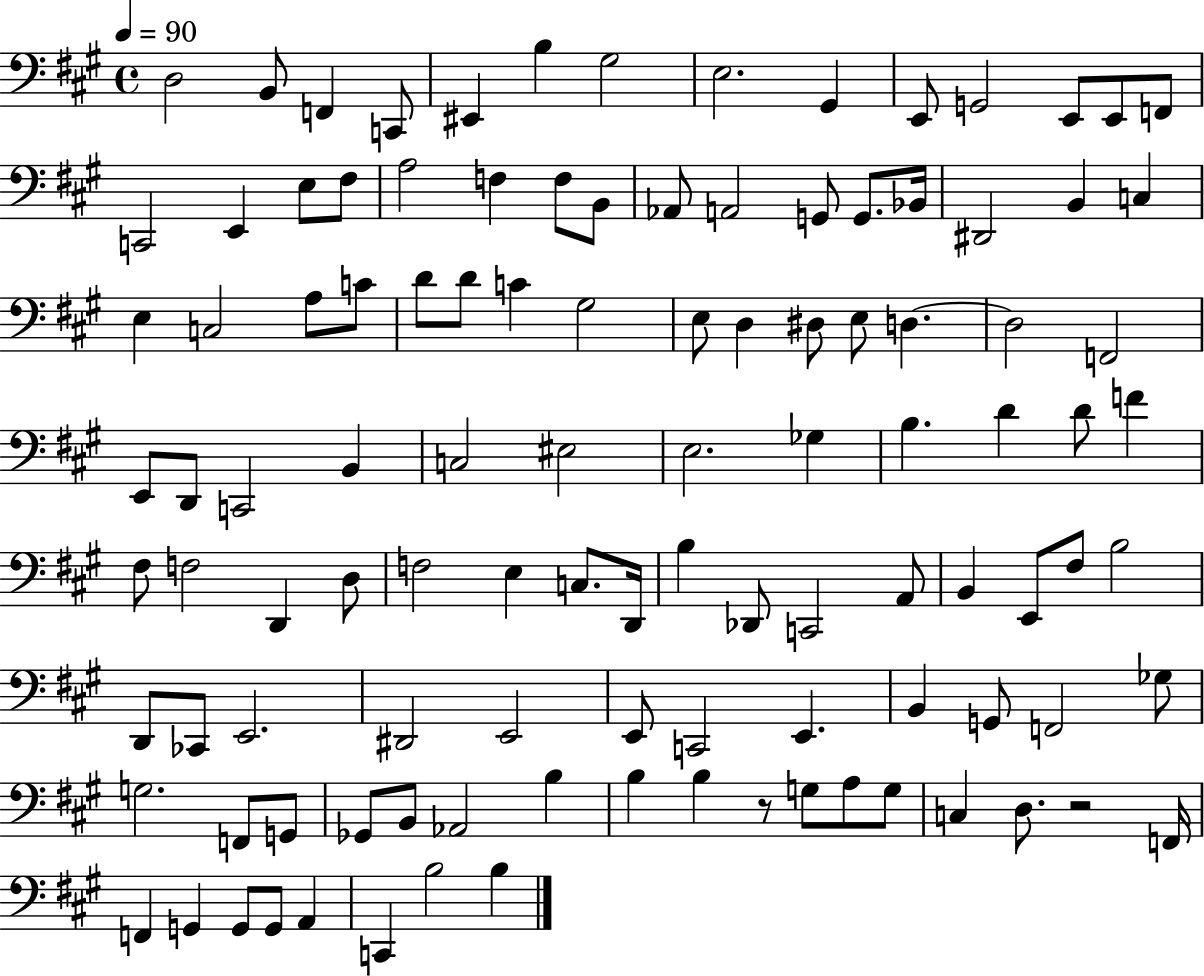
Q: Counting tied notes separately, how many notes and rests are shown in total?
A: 110